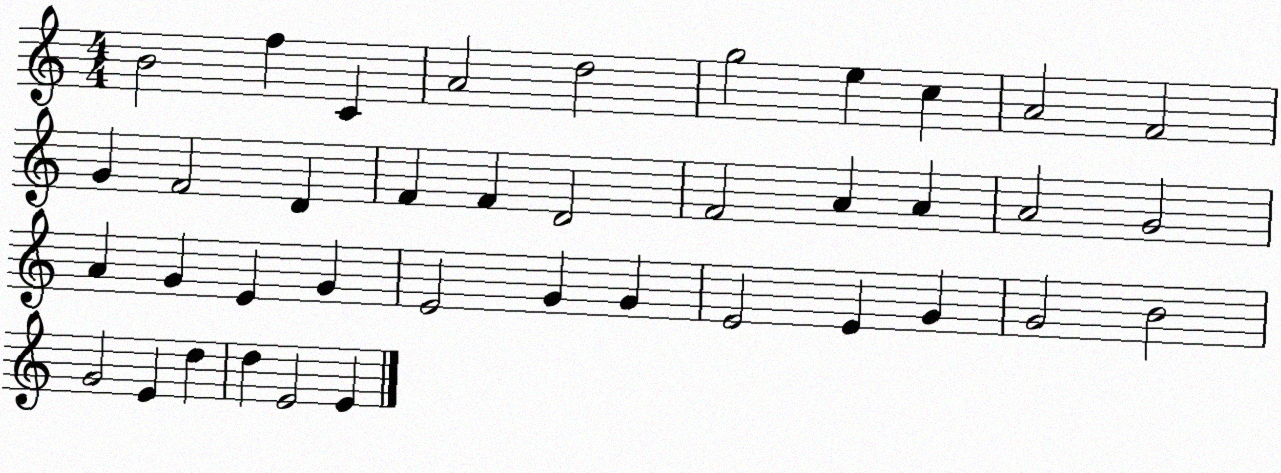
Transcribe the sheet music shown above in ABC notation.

X:1
T:
M:4/4
L:1/8
K:C
B4 f2 C2 | A4 d4 | g4 e2 c2 | A4 F4 |
G2 F4 D2 | F2 F2 D4 | F4 A2 A2 | A4 G4 |
A2 G2 E2 G2 | E4 G2 G2 | E4 E2 G2 | G4 B4 |
G4 E2 d2 | d2 E4 E2 |]